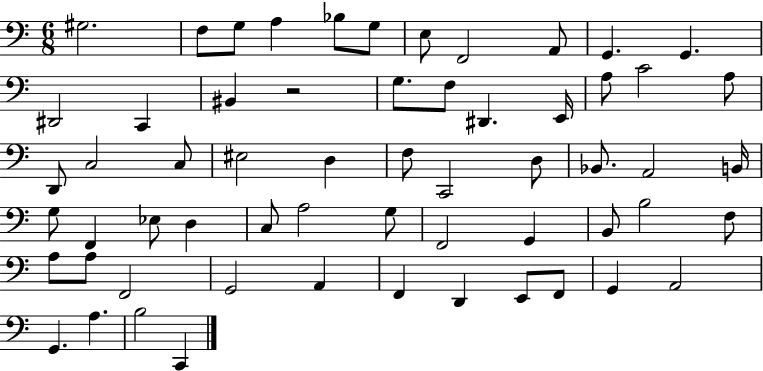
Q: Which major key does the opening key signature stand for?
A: C major